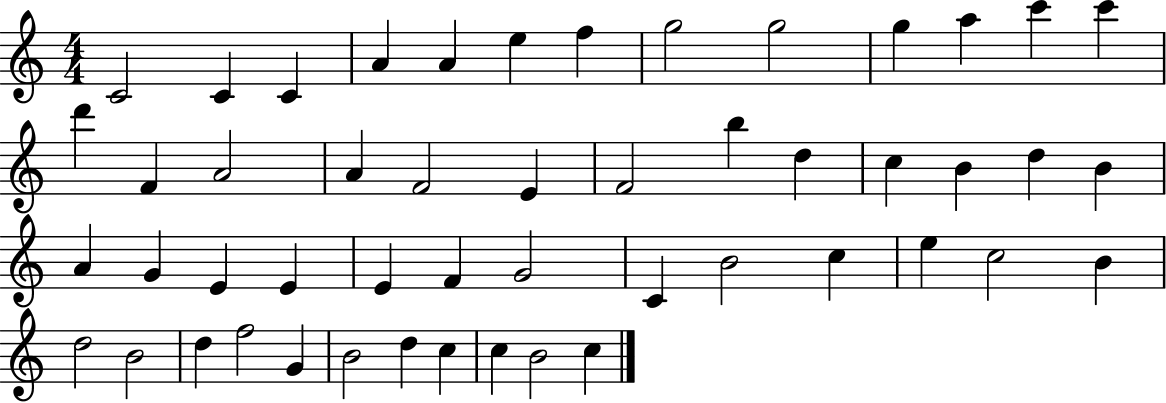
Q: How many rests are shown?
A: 0